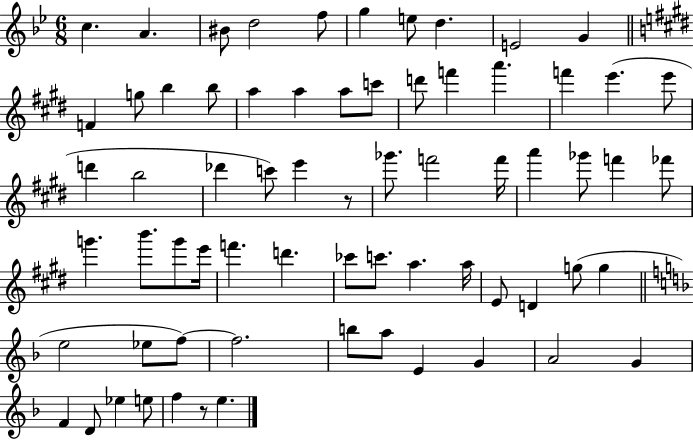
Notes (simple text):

C5/q. A4/q. B#4/e D5/h F5/e G5/q E5/e D5/q. E4/h G4/q F4/q G5/e B5/q B5/e A5/q A5/q A5/e C6/e D6/e F6/q A6/q. F6/q E6/q. E6/e D6/q B5/h Db6/q C6/e E6/q R/e Gb6/e. F6/h F6/s A6/q Gb6/e F6/q Fb6/e G6/q. B6/e. G6/e E6/s F6/q. D6/q. Cb6/e C6/e. A5/q. A5/s E4/e D4/q G5/e G5/q E5/h Eb5/e F5/e F5/h. B5/e A5/e E4/q G4/q A4/h G4/q F4/q D4/e Eb5/q E5/e F5/q R/e E5/q.